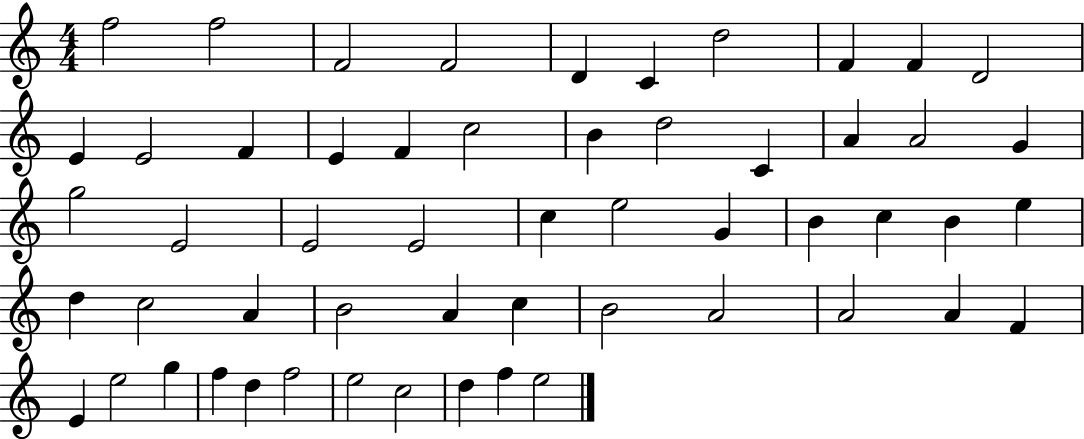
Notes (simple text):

F5/h F5/h F4/h F4/h D4/q C4/q D5/h F4/q F4/q D4/h E4/q E4/h F4/q E4/q F4/q C5/h B4/q D5/h C4/q A4/q A4/h G4/q G5/h E4/h E4/h E4/h C5/q E5/h G4/q B4/q C5/q B4/q E5/q D5/q C5/h A4/q B4/h A4/q C5/q B4/h A4/h A4/h A4/q F4/q E4/q E5/h G5/q F5/q D5/q F5/h E5/h C5/h D5/q F5/q E5/h